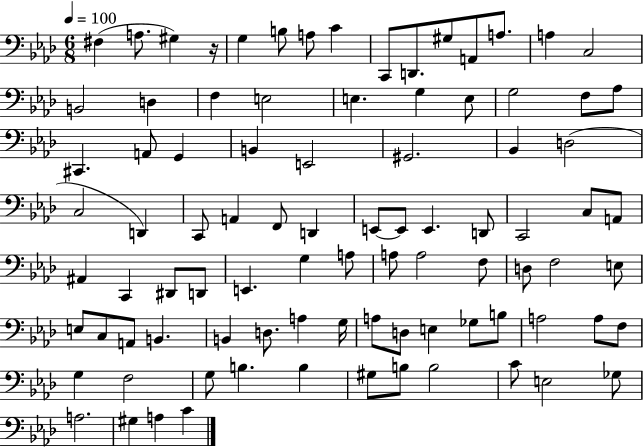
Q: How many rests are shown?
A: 1